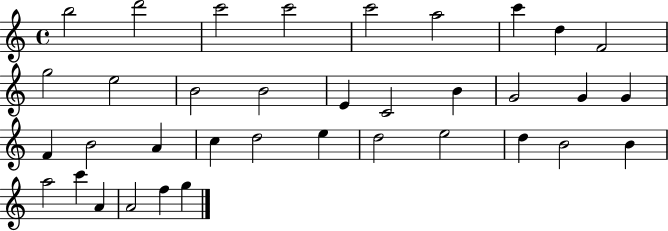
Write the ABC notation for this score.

X:1
T:
M:C
L:1/8
K:C
b4 d'4 | c'4 c'4 | c'4 a4 | c'2 d2 F4 |
g4 e4 | B4 B4 | E2 C4 B2 | G4 G2 G2 |
F2 B4 A2 | c2 d4 e2 | d4 e4 | d2 B4 B2 |
a4 c'2 A2 | A4 f2 g2 |]